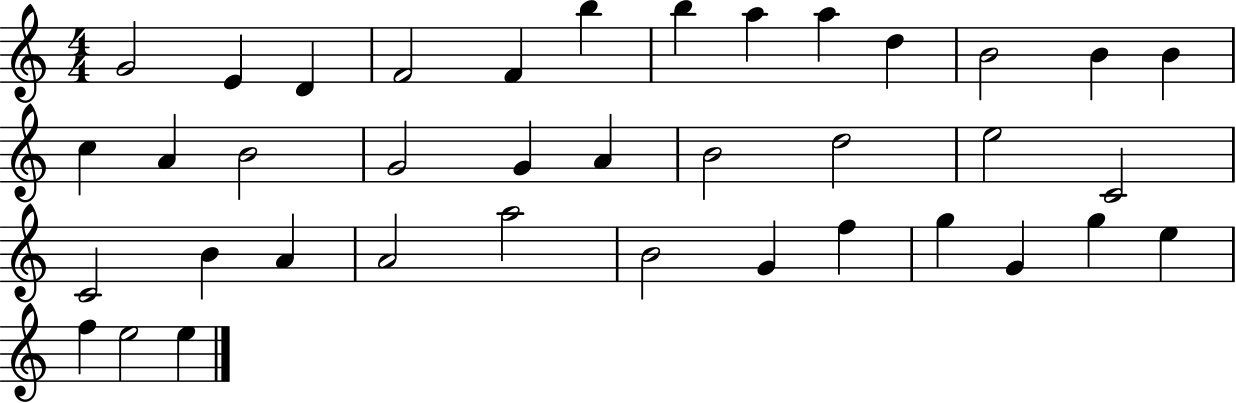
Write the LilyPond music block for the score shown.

{
  \clef treble
  \numericTimeSignature
  \time 4/4
  \key c \major
  g'2 e'4 d'4 | f'2 f'4 b''4 | b''4 a''4 a''4 d''4 | b'2 b'4 b'4 | \break c''4 a'4 b'2 | g'2 g'4 a'4 | b'2 d''2 | e''2 c'2 | \break c'2 b'4 a'4 | a'2 a''2 | b'2 g'4 f''4 | g''4 g'4 g''4 e''4 | \break f''4 e''2 e''4 | \bar "|."
}